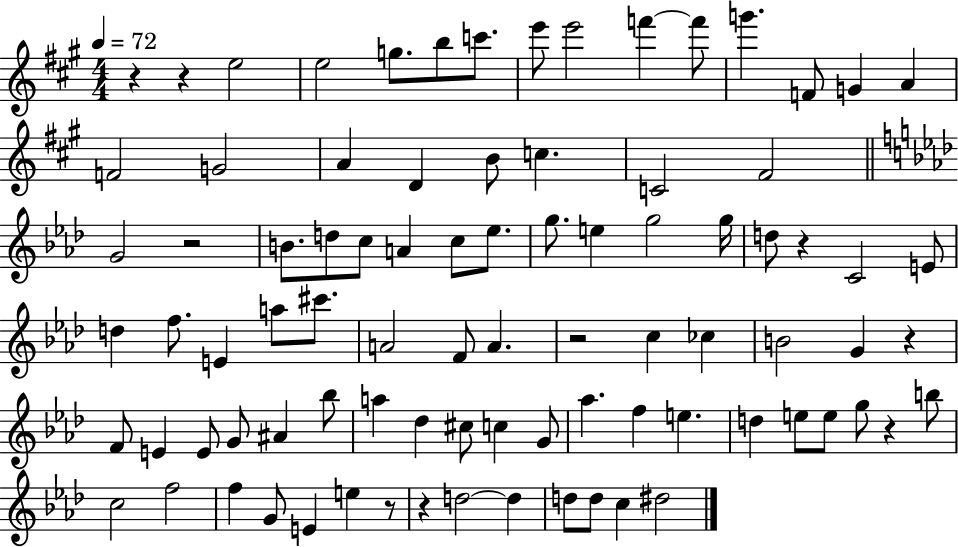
R/q R/q E5/h E5/h G5/e. B5/e C6/e. E6/e E6/h F6/q F6/e G6/q. F4/e G4/q A4/q F4/h G4/h A4/q D4/q B4/e C5/q. C4/h F#4/h G4/h R/h B4/e. D5/e C5/e A4/q C5/e Eb5/e. G5/e. E5/q G5/h G5/s D5/e R/q C4/h E4/e D5/q F5/e. E4/q A5/e C#6/e. A4/h F4/e A4/q. R/h C5/q Cb5/q B4/h G4/q R/q F4/e E4/q E4/e G4/e A#4/q Bb5/e A5/q Db5/q C#5/e C5/q G4/e Ab5/q. F5/q E5/q. D5/q E5/e E5/e G5/e R/q B5/e C5/h F5/h F5/q G4/e E4/q E5/q R/e R/q D5/h D5/q D5/e D5/e C5/q D#5/h